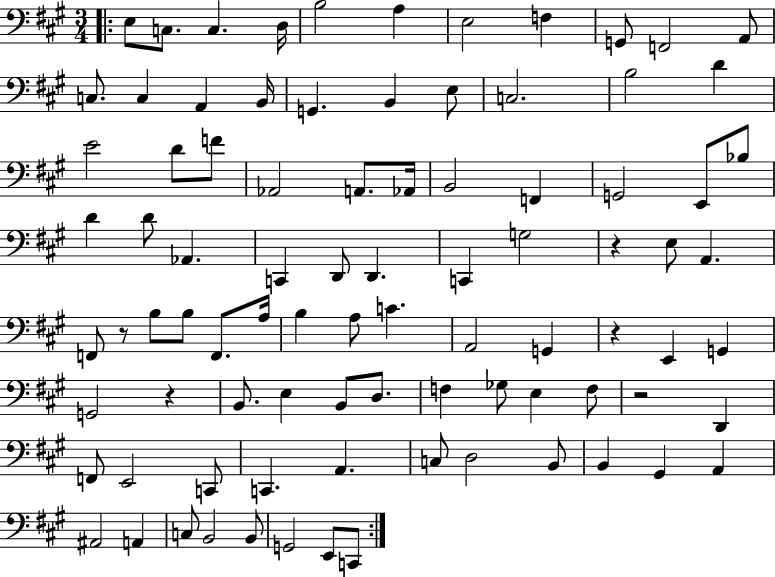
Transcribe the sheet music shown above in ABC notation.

X:1
T:
M:3/4
L:1/8
K:A clef=bass
|: E, =C,3/2 =C,3 D,/2 | B,4 A,2 | E,4 =F,2 | =G,, =F,,4 A,, |
=C,3/2 =C,2 A,,2 B,,/2 | =G,,3 B,,2 E, | =C,6 | B,4 D2 |
E4 D =F | _A,,4 =A,,3/2 _A,,/2 | B,,4 =F,,2 | =G,,4 E,, _B, |
D2 D _A,,3 | =C,,2 D,, D,,3 | =C,,2 =G,4 | z2 E, A,,3 |
=F,, z B, B, =F,,3/2 A,/2 | B,2 A, =C3 | A,,4 =G,,2 | z2 E,,2 =G,,2 |
=G,,4 z2 | B,,3/2 E,2 B,, D,3/2 | =F,2 _G, E,2 =F, | z4 D,,2 |
=F,, E,,4 =C,, | =C,,3 A,,3 | =C, D,4 B,, | B,,2 G,,2 A,,2 |
^A,,4 =A,,2 | =C, B,,4 B,, | =G,,4 E,, =C,, :|